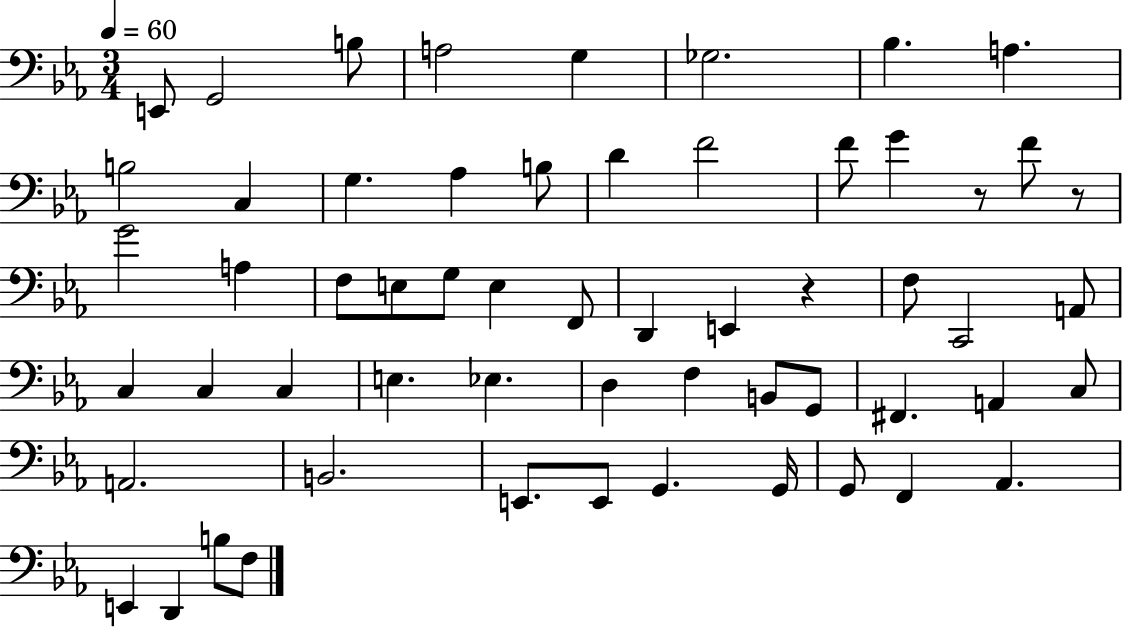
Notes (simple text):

E2/e G2/h B3/e A3/h G3/q Gb3/h. Bb3/q. A3/q. B3/h C3/q G3/q. Ab3/q B3/e D4/q F4/h F4/e G4/q R/e F4/e R/e G4/h A3/q F3/e E3/e G3/e E3/q F2/e D2/q E2/q R/q F3/e C2/h A2/e C3/q C3/q C3/q E3/q. Eb3/q. D3/q F3/q B2/e G2/e F#2/q. A2/q C3/e A2/h. B2/h. E2/e. E2/e G2/q. G2/s G2/e F2/q Ab2/q. E2/q D2/q B3/e F3/e